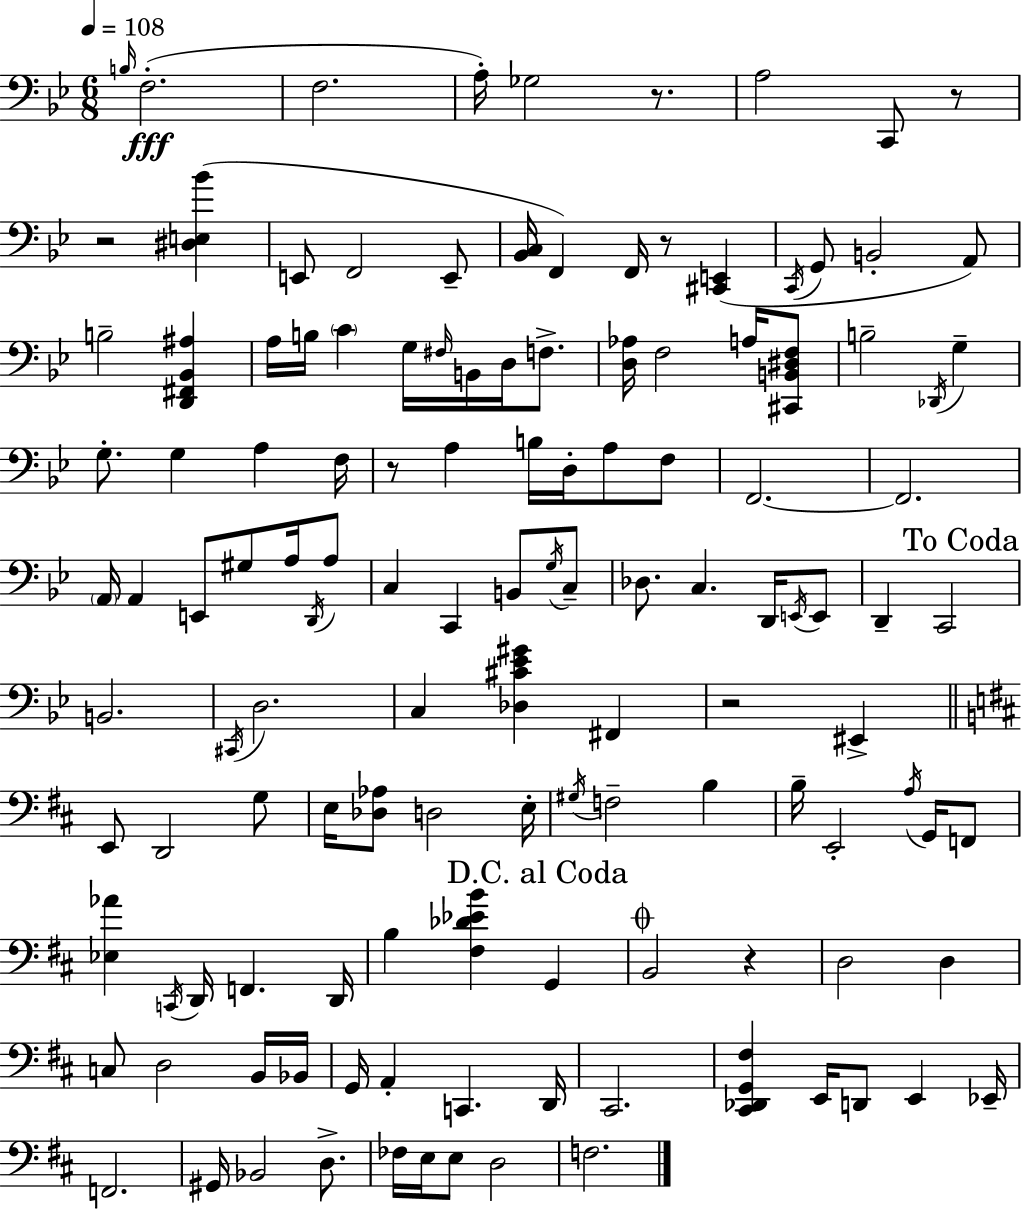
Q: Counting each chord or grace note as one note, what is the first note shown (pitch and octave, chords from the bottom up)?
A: B3